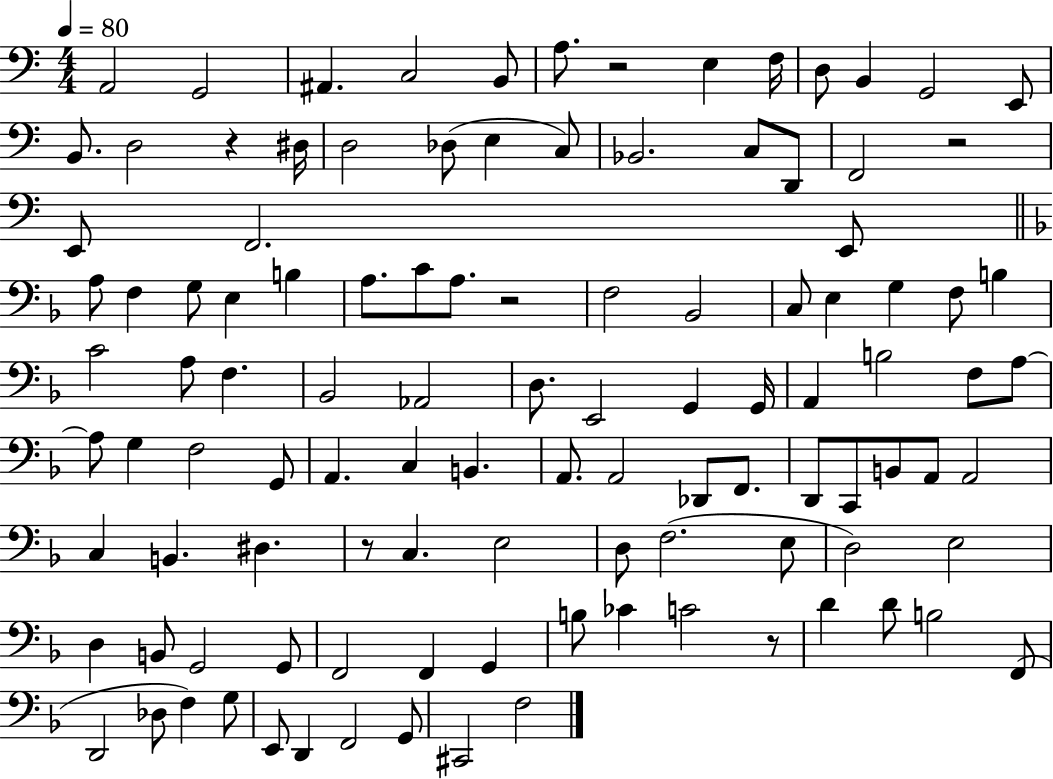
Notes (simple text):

A2/h G2/h A#2/q. C3/h B2/e A3/e. R/h E3/q F3/s D3/e B2/q G2/h E2/e B2/e. D3/h R/q D#3/s D3/h Db3/e E3/q C3/e Bb2/h. C3/e D2/e F2/h R/h E2/e F2/h. E2/e A3/e F3/q G3/e E3/q B3/q A3/e. C4/e A3/e. R/h F3/h Bb2/h C3/e E3/q G3/q F3/e B3/q C4/h A3/e F3/q. Bb2/h Ab2/h D3/e. E2/h G2/q G2/s A2/q B3/h F3/e A3/e A3/e G3/q F3/h G2/e A2/q. C3/q B2/q. A2/e. A2/h Db2/e F2/e. D2/e C2/e B2/e A2/e A2/h C3/q B2/q. D#3/q. R/e C3/q. E3/h D3/e F3/h. E3/e D3/h E3/h D3/q B2/e G2/h G2/e F2/h F2/q G2/q B3/e Cb4/q C4/h R/e D4/q D4/e B3/h F2/e D2/h Db3/e F3/q G3/e E2/e D2/q F2/h G2/e C#2/h F3/h